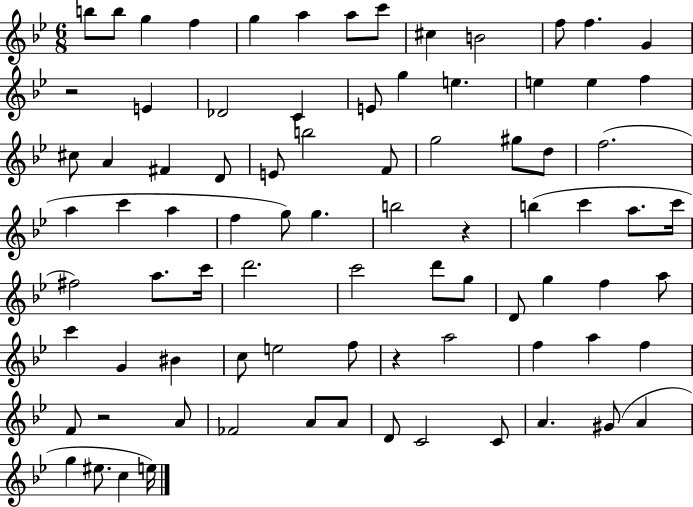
B5/e B5/e G5/q F5/q G5/q A5/q A5/e C6/e C#5/q B4/h F5/e F5/q. G4/q R/h E4/q Db4/h C4/q E4/e G5/q E5/q. E5/q E5/q F5/q C#5/e A4/q F#4/q D4/e E4/e B5/h F4/e G5/h G#5/e D5/e F5/h. A5/q C6/q A5/q F5/q G5/e G5/q. B5/h R/q B5/q C6/q A5/e. C6/s F#5/h A5/e. C6/s D6/h. C6/h D6/e G5/e D4/e G5/q F5/q A5/e C6/q G4/q B#4/q C5/e E5/h F5/e R/q A5/h F5/q A5/q F5/q F4/e R/h A4/e Fb4/h A4/e A4/e D4/e C4/h C4/e A4/q. G#4/e A4/q G5/q E#5/e. C5/q E5/s